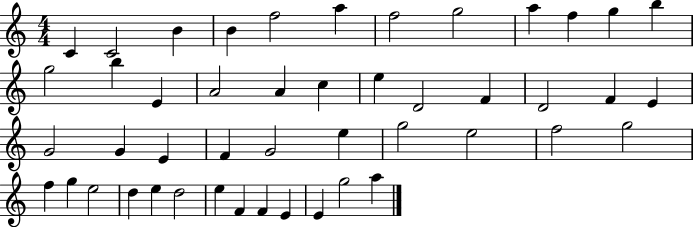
{
  \clef treble
  \numericTimeSignature
  \time 4/4
  \key c \major
  c'4 c'2 b'4 | b'4 f''2 a''4 | f''2 g''2 | a''4 f''4 g''4 b''4 | \break g''2 b''4 e'4 | a'2 a'4 c''4 | e''4 d'2 f'4 | d'2 f'4 e'4 | \break g'2 g'4 e'4 | f'4 g'2 e''4 | g''2 e''2 | f''2 g''2 | \break f''4 g''4 e''2 | d''4 e''4 d''2 | e''4 f'4 f'4 e'4 | e'4 g''2 a''4 | \break \bar "|."
}